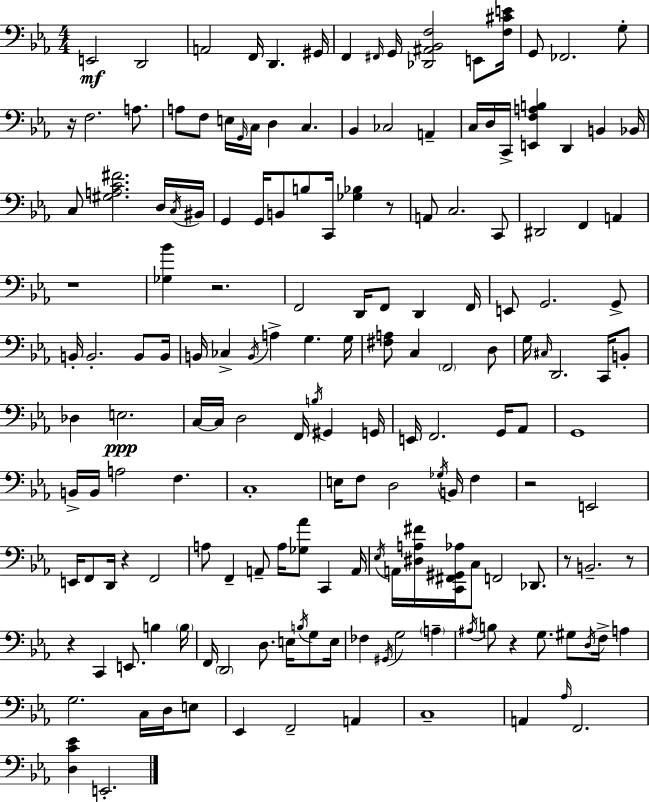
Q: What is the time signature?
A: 4/4